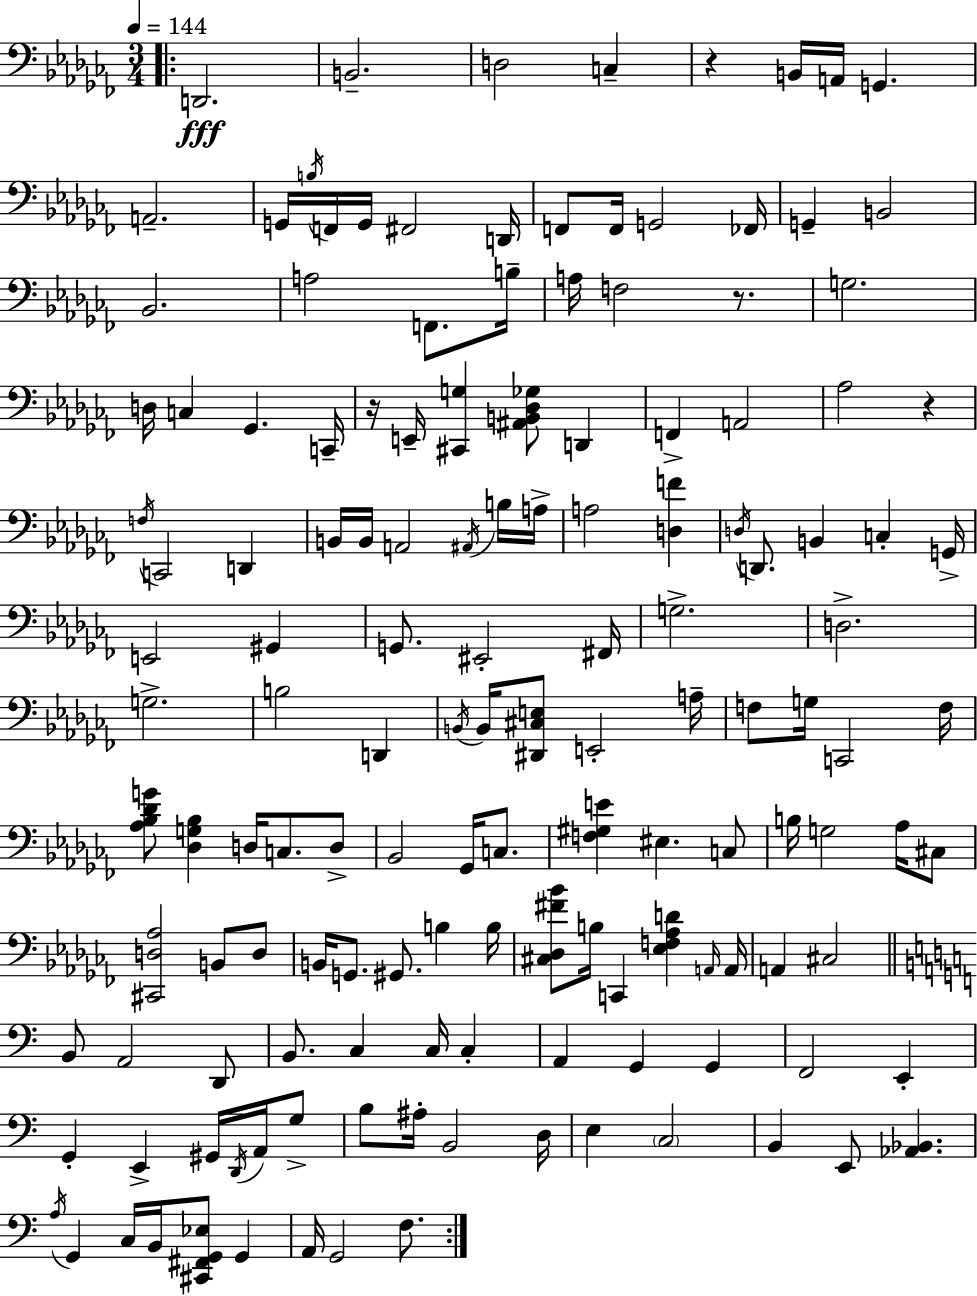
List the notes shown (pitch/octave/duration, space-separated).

D2/h. B2/h. D3/h C3/q R/q B2/s A2/s G2/q. A2/h. G2/s {B3/s} F2/s G2/s F#2/h D2/s F2/e F2/s G2/h Fb2/s G2/q B2/h Bb2/h. A3/h F2/e. B3/s A3/s F3/h R/e. G3/h. D3/s C3/q Gb2/q. C2/s R/s E2/s [C#2,G3]/q [A#2,B2,Db3,Gb3]/e D2/q F2/q A2/h Ab3/h R/q {F3/s} C2/h D2/q B2/s B2/s A2/h {A#2/s} B3/s A3/s A3/h [D3,F4]/q {D3/s} D2/e. B2/q C3/q G2/s E2/h G#2/q G2/e. E#2/h F#2/s G3/h. D3/h. G3/h. B3/h D2/q {B2/s} B2/s [D#2,C#3,E3]/e E2/h A3/s F3/e G3/s C2/h F3/s [Ab3,Bb3,Db4,G4]/e [Db3,G3,Bb3]/q D3/s C3/e. D3/e Bb2/h Gb2/s C3/e. [F3,G#3,E4]/q E#3/q. C3/e B3/s G3/h Ab3/s C#3/e [C#2,D3,Ab3]/h B2/e D3/e B2/s G2/e. G#2/e. B3/q B3/s [C#3,Db3,F#4,Bb4]/e B3/s C2/q [Eb3,F3,Ab3,D4]/q {A2/s} A2/s A2/q C#3/h B2/e A2/h D2/e B2/e. C3/q C3/s C3/q A2/q G2/q G2/q F2/h E2/q G2/q E2/q G#2/s {D2/s} A2/s G3/e B3/e A#3/s B2/h D3/s E3/q C3/h B2/q E2/e [Ab2,Bb2]/q. {A3/s} G2/q C3/s B2/s [C#2,F#2,G2,Eb3]/e G2/q A2/s G2/h F3/e.